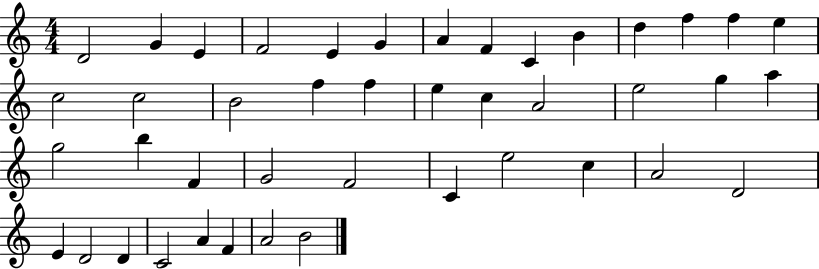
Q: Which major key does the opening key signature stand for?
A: C major